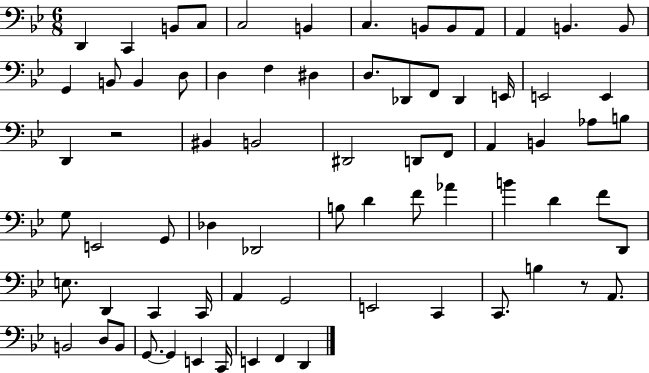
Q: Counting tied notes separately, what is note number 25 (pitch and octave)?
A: E2